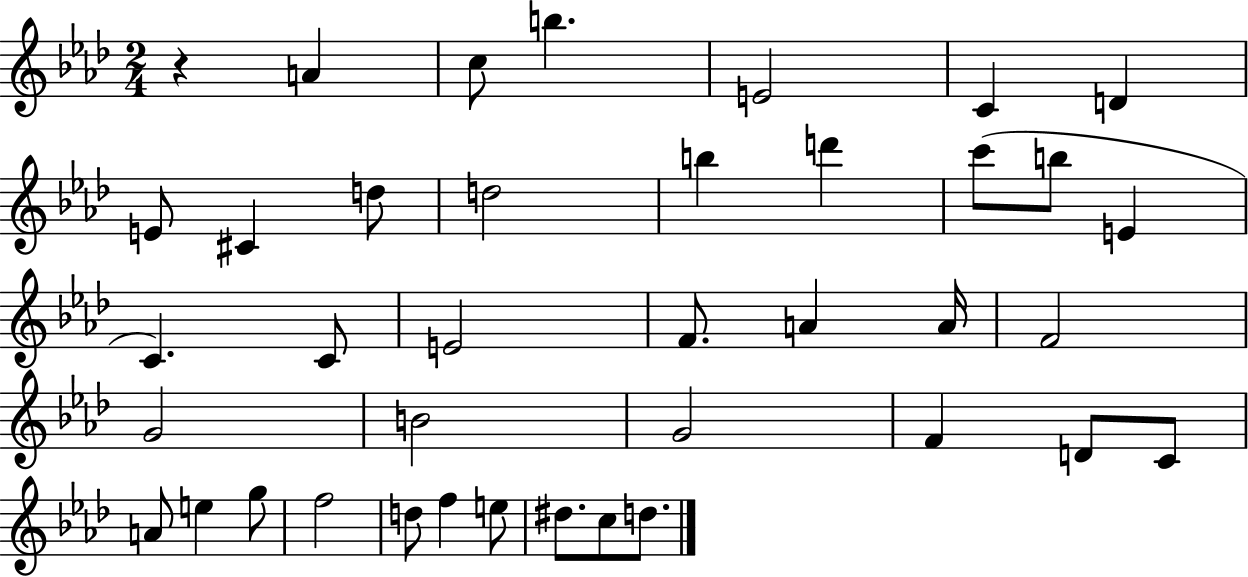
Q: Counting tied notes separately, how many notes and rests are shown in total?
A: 39